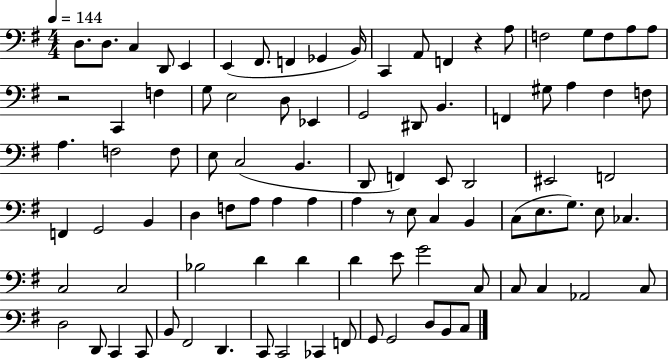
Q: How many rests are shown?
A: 3